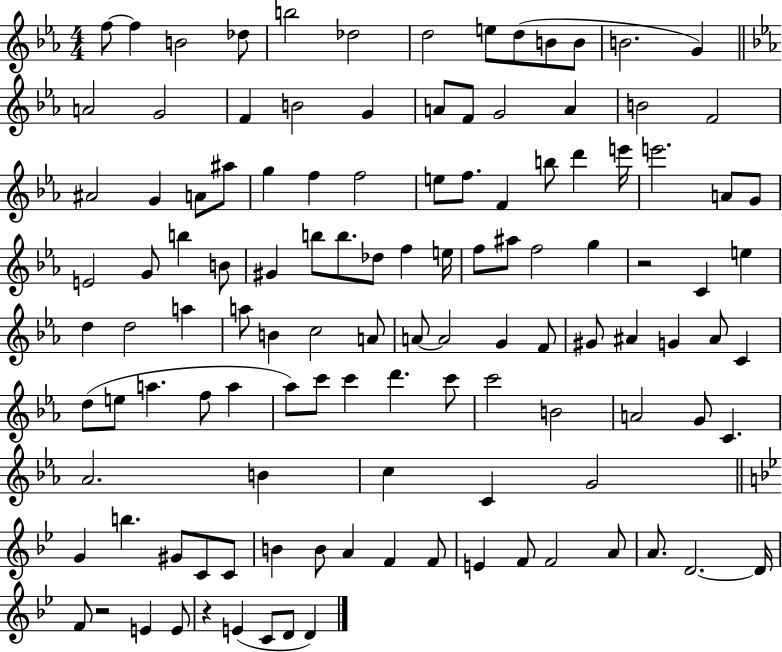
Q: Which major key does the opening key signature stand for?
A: Eb major